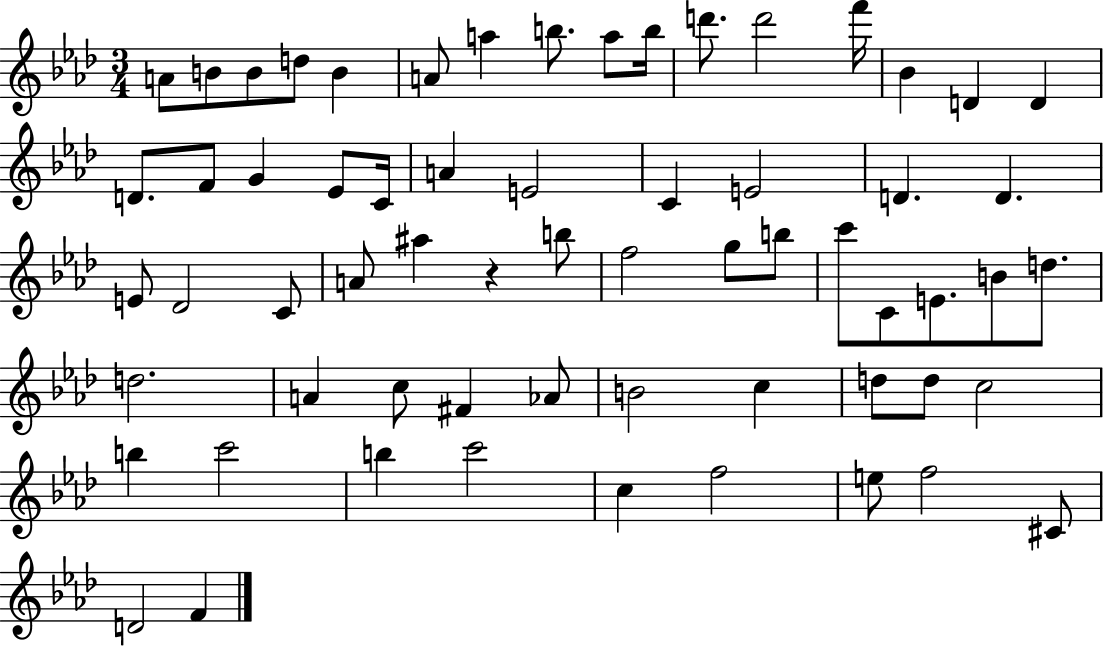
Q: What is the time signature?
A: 3/4